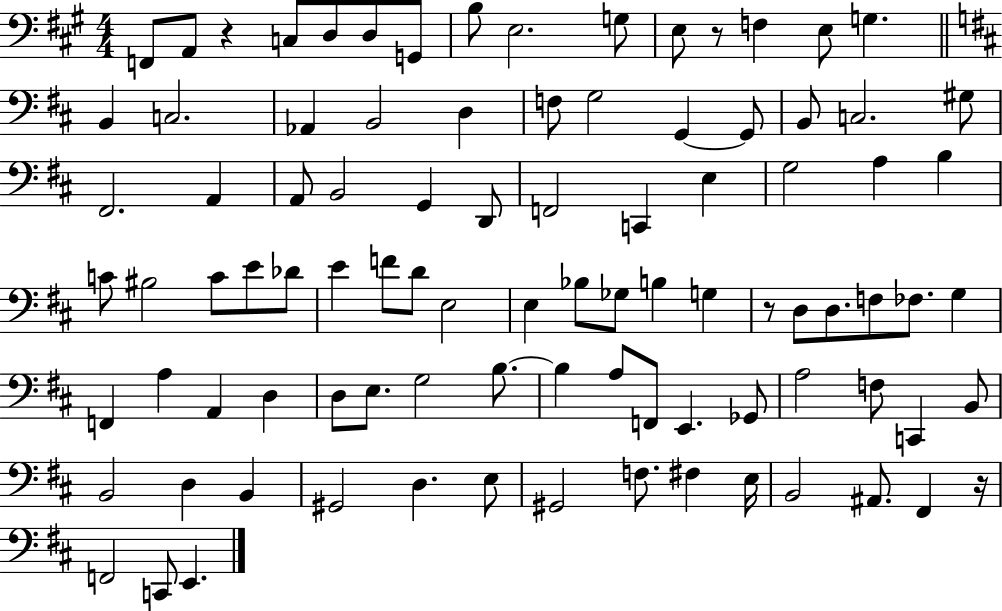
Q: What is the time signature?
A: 4/4